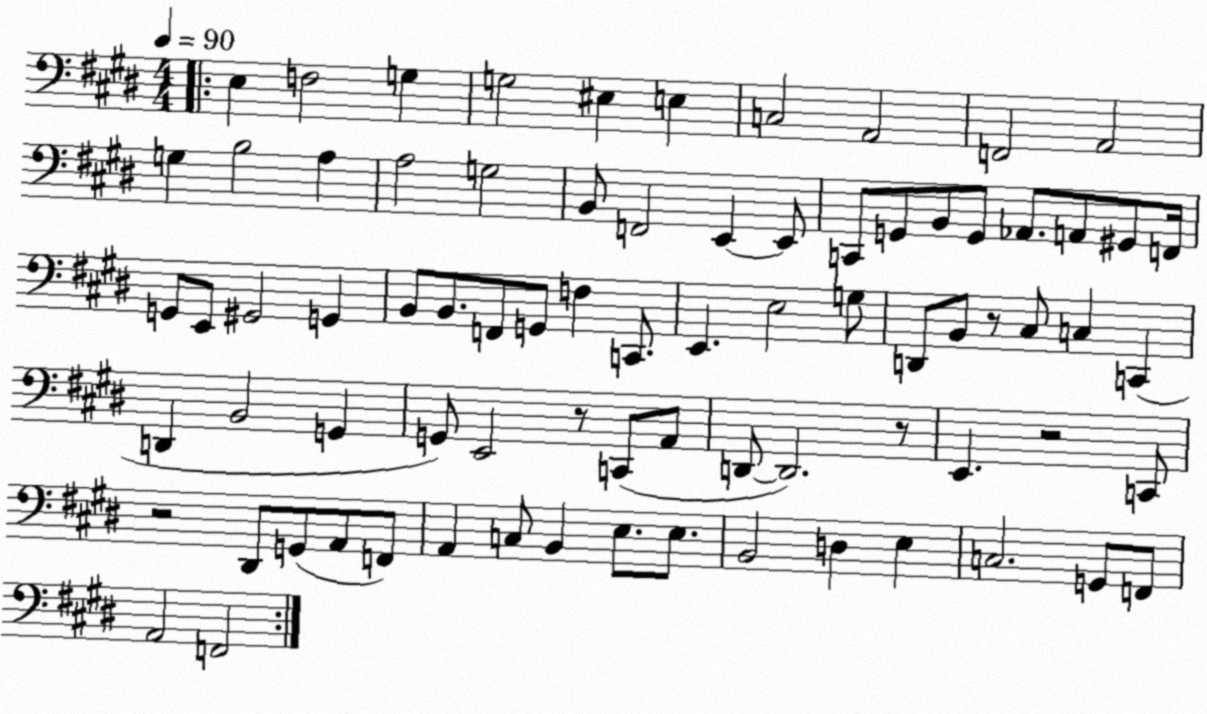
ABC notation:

X:1
T:
M:4/4
L:1/8
Q:1/4=90
K:E clef=bass
|: E,2 =F,4 =G,2 | =G,4 ^E,2 =E,2 | =C,4 A,,4 | =F,,4 A,,4 |
=G,2 B,4 A,2 | A,4 =G,4 | B,, =F,,4 E,,2- E,, | =C,, =G,, B,, =G,, _A,,3/2 =A,, ^G,, =F,,/2 |
=G,, E,, ^G,,4 =G,,2 | B,, B,,3/2 =F,, =G,, =F,2 =C,,3/2 | E,,3 E,4 =G, | =D,, B,, z C, =C,2 (=C,,2 |
=D,,2 B,,4 =G,,2 | =G,,) E,,4 z (=C,, A,, | =D,,- =D,,6) z | E,,3 z4 =C,, |
z4 D,, (=G,, A,, =F,,) | A,,2 =C, B,,2 E,3/2 E,3/2 | B,,4 =D,2 E,2 | =C,6 =G,, =F,, |
A,,4 =F,,4 :|